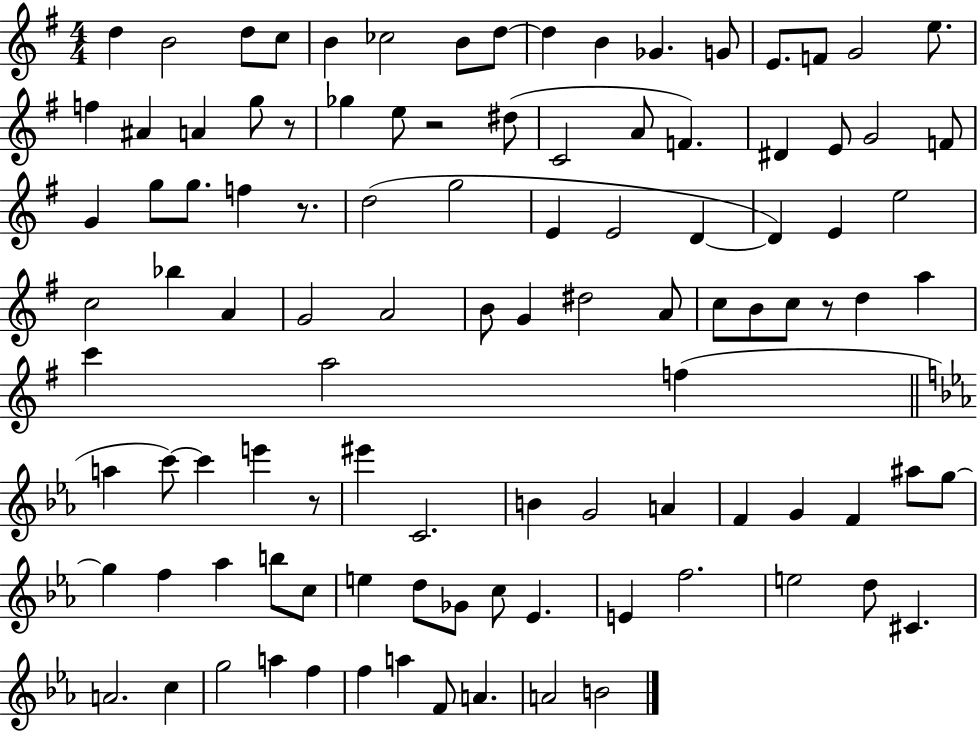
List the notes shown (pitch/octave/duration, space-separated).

D5/q B4/h D5/e C5/e B4/q Cb5/h B4/e D5/e D5/q B4/q Gb4/q. G4/e E4/e. F4/e G4/h E5/e. F5/q A#4/q A4/q G5/e R/e Gb5/q E5/e R/h D#5/e C4/h A4/e F4/q. D#4/q E4/e G4/h F4/e G4/q G5/e G5/e. F5/q R/e. D5/h G5/h E4/q E4/h D4/q D4/q E4/q E5/h C5/h Bb5/q A4/q G4/h A4/h B4/e G4/q D#5/h A4/e C5/e B4/e C5/e R/e D5/q A5/q C6/q A5/h F5/q A5/q C6/e C6/q E6/q R/e E#6/q C4/h. B4/q G4/h A4/q F4/q G4/q F4/q A#5/e G5/e G5/q F5/q Ab5/q B5/e C5/e E5/q D5/e Gb4/e C5/e Eb4/q. E4/q F5/h. E5/h D5/e C#4/q. A4/h. C5/q G5/h A5/q F5/q F5/q A5/q F4/e A4/q. A4/h B4/h